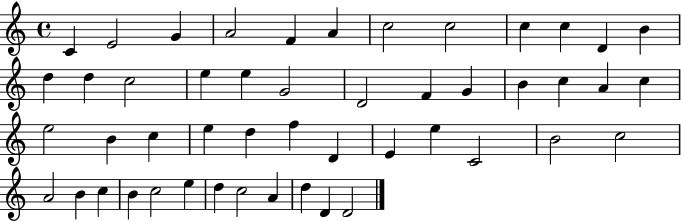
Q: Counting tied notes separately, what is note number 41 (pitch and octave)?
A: B4